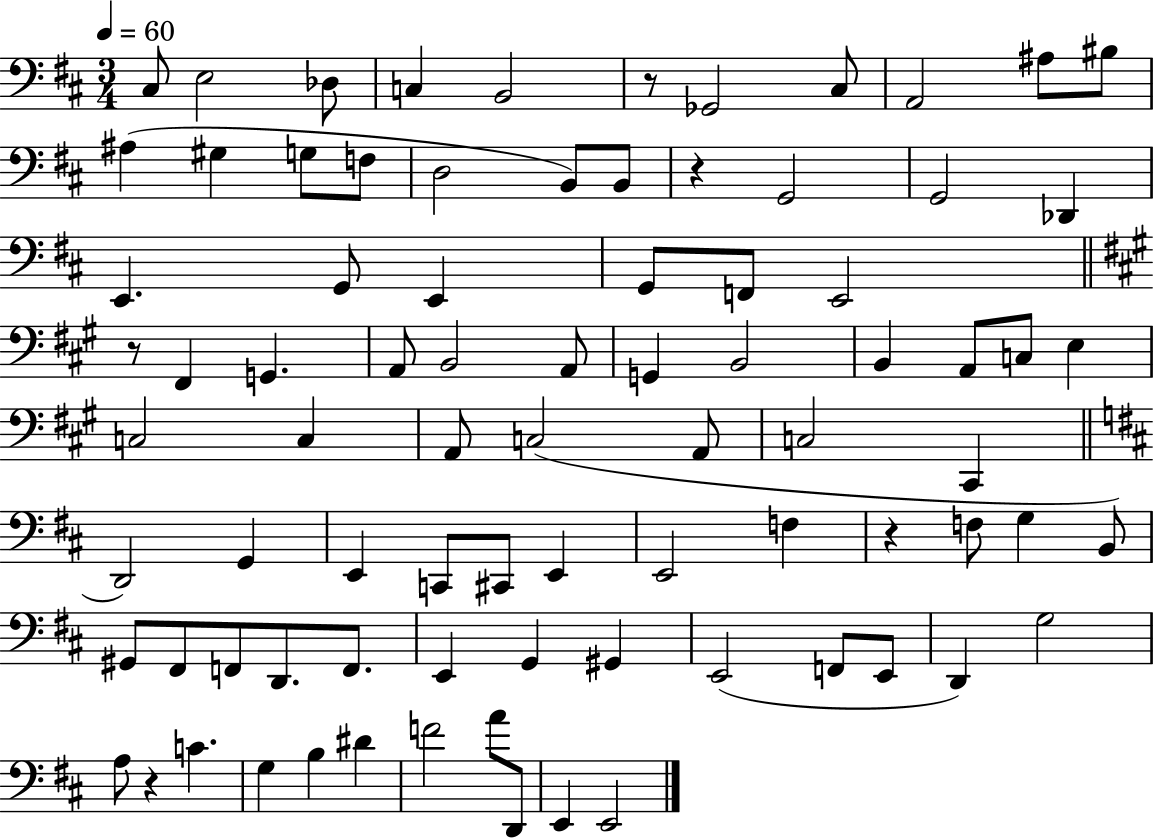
C#3/e E3/h Db3/e C3/q B2/h R/e Gb2/h C#3/e A2/h A#3/e B#3/e A#3/q G#3/q G3/e F3/e D3/h B2/e B2/e R/q G2/h G2/h Db2/q E2/q. G2/e E2/q G2/e F2/e E2/h R/e F#2/q G2/q. A2/e B2/h A2/e G2/q B2/h B2/q A2/e C3/e E3/q C3/h C3/q A2/e C3/h A2/e C3/h C#2/q D2/h G2/q E2/q C2/e C#2/e E2/q E2/h F3/q R/q F3/e G3/q B2/e G#2/e F#2/e F2/e D2/e. F2/e. E2/q G2/q G#2/q E2/h F2/e E2/e D2/q G3/h A3/e R/q C4/q. G3/q B3/q D#4/q F4/h A4/e D2/e E2/q E2/h